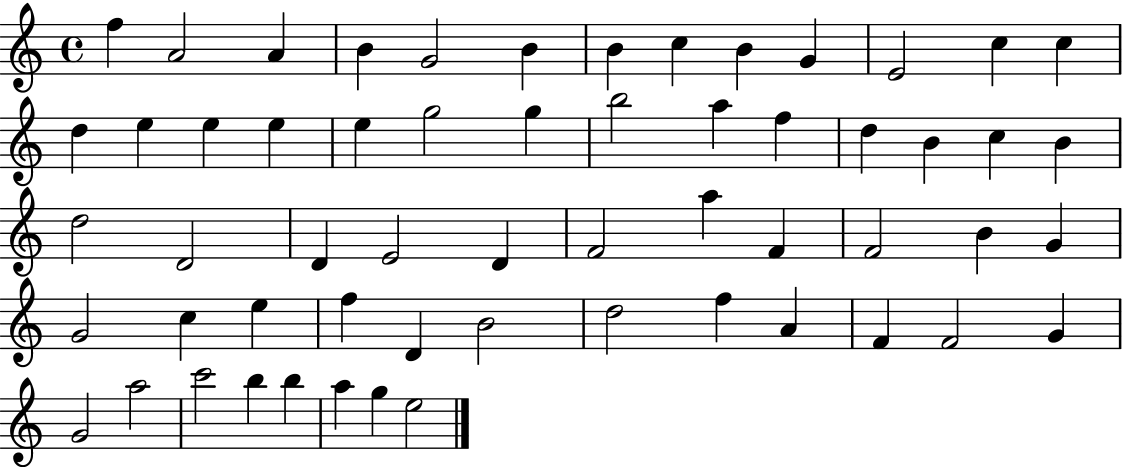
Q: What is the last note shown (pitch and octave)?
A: E5